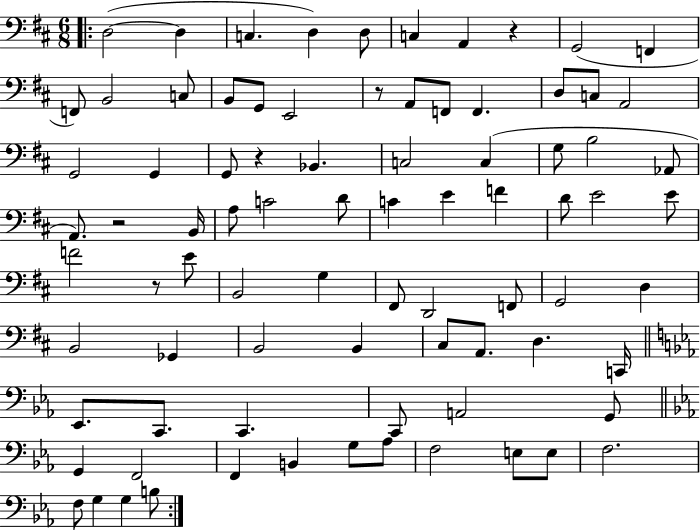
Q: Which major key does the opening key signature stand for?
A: D major